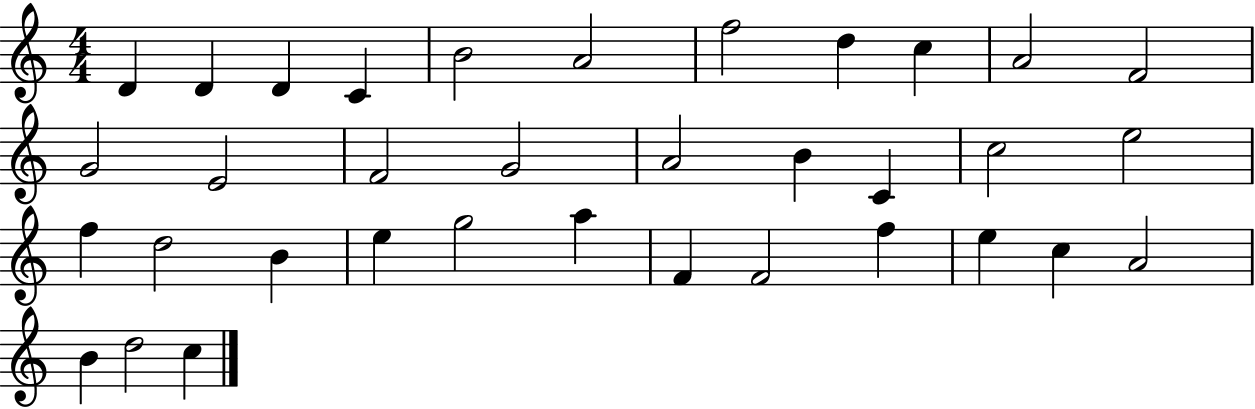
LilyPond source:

{
  \clef treble
  \numericTimeSignature
  \time 4/4
  \key c \major
  d'4 d'4 d'4 c'4 | b'2 a'2 | f''2 d''4 c''4 | a'2 f'2 | \break g'2 e'2 | f'2 g'2 | a'2 b'4 c'4 | c''2 e''2 | \break f''4 d''2 b'4 | e''4 g''2 a''4 | f'4 f'2 f''4 | e''4 c''4 a'2 | \break b'4 d''2 c''4 | \bar "|."
}